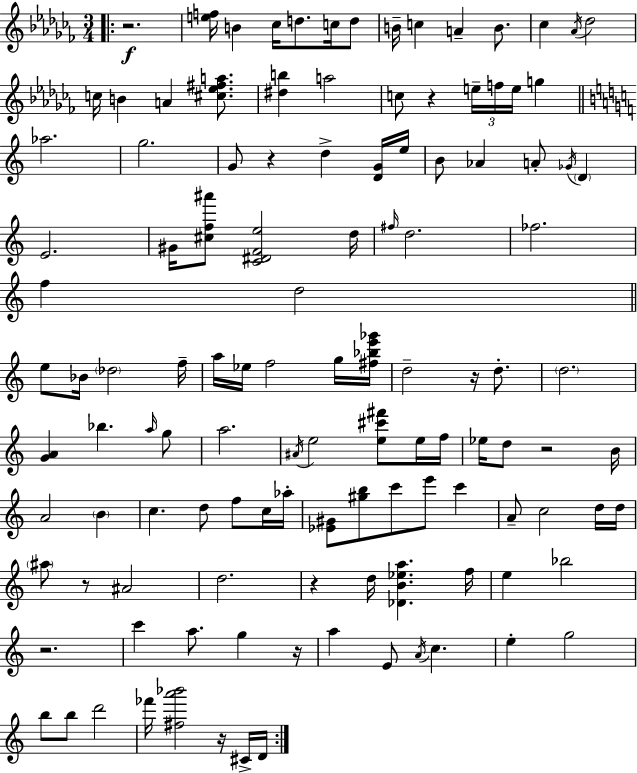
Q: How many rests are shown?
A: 10